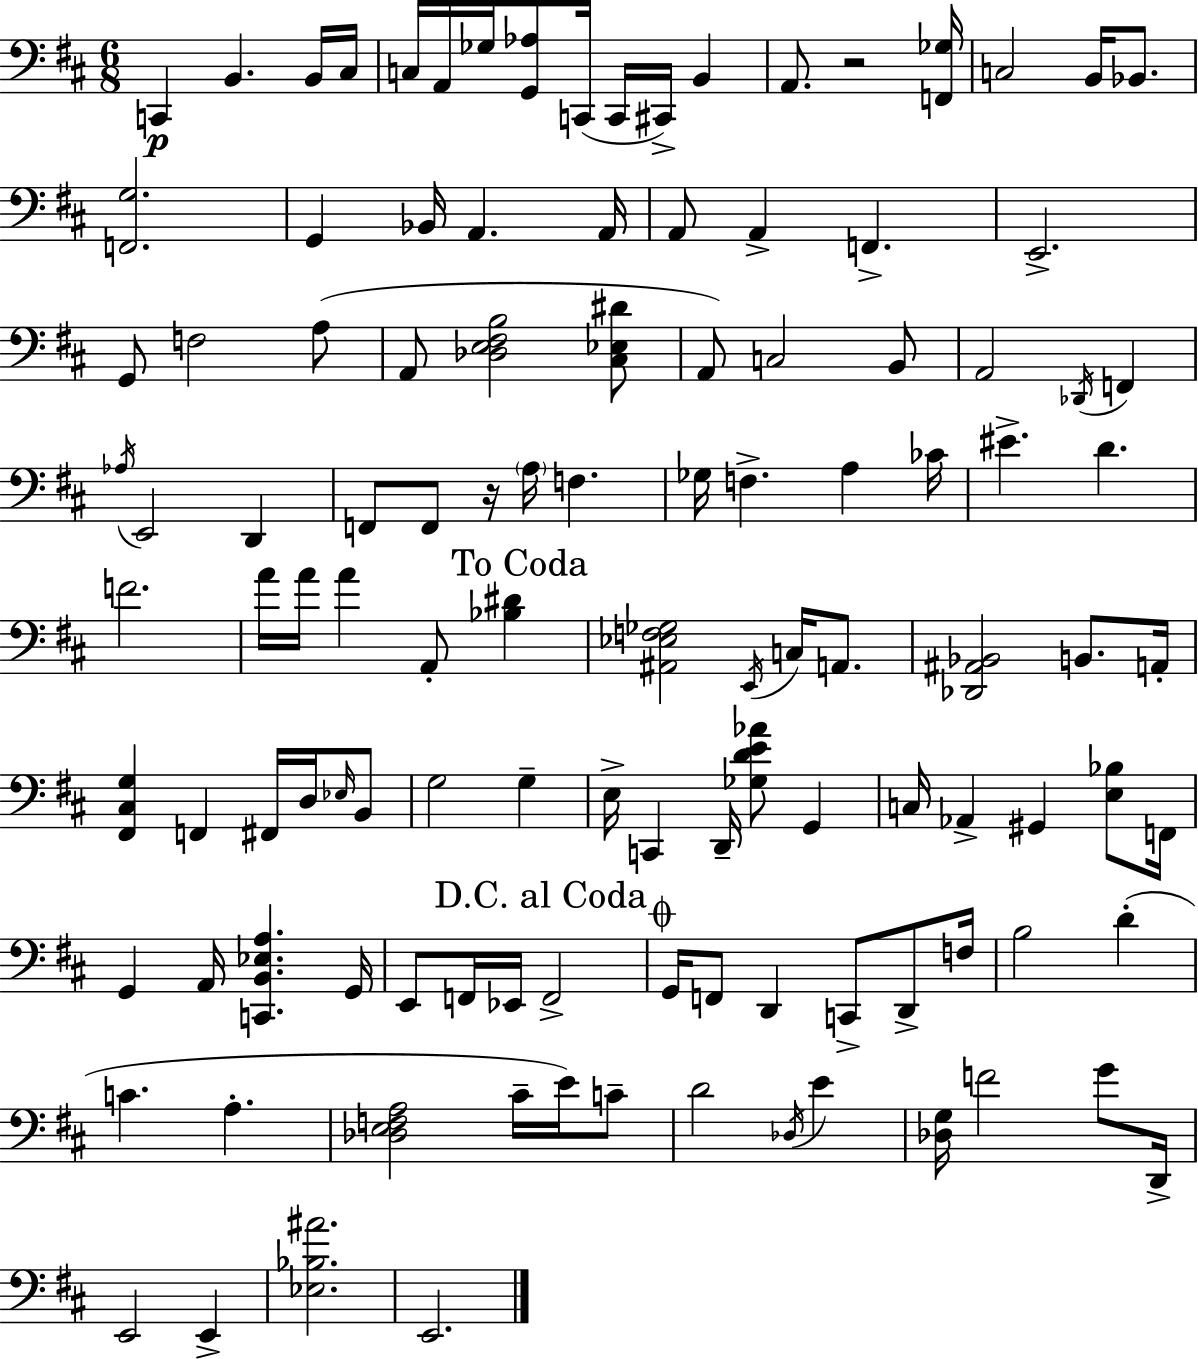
{
  \clef bass
  \numericTimeSignature
  \time 6/8
  \key d \major
  c,4\p b,4. b,16 cis16 | c16 a,16 ges16 <g, aes>8 c,16( c,16 cis,16->) b,4 | a,8. r2 <f, ges>16 | c2 b,16 bes,8. | \break <f, g>2. | g,4 bes,16 a,4. a,16 | a,8 a,4-> f,4.-> | e,2.-> | \break g,8 f2 a8( | a,8 <des e fis b>2 <cis ees dis'>8 | a,8) c2 b,8 | a,2 \acciaccatura { des,16 } f,4 | \break \acciaccatura { aes16 } e,2 d,4 | f,8 f,8 r16 \parenthesize a16 f4. | ges16 f4.-> a4 ces'16 | eis'4.-> d'4. | \break f'2. | a'16 a'16 a'4 a,8-. <bes dis'>4 | \once \override Score.RehearsalMark.break-visibility = #begin-of-line-invisible \once \override Score.RehearsalMark.self-alignment-X = #RIGHT \mark "To Coda" <ais, ees f ges>2 \acciaccatura { e,16 } c16 a,8. | <des, ais, bes,>2 b,8. a,16-. | \break <fis, cis g>4 f,4 fis,16 d16 \grace { ees16 } b,8 | g2 g4-- | e16-> c,4 d,16-- <ges d' e' aes'>8 g,4 | c16 aes,4-> gis,4 <e bes>8 f,16 | \break g,4 a,16 <c, b, ees a>4. g,16 | e,8 f,16 ees,16 f,2-> | \once \override Score.RehearsalMark.break-visibility = #begin-of-line-invisible \once \override Score.RehearsalMark.self-alignment-X = #RIGHT \mark "D.C. al Coda" <>^\markup { \musicglyph "scripts.coda" } g,16 f,8 d,4 c,8-> d,8-> f16 | b2 d'4-.( | \break c'4. a4.-. | <des e f a>2 cis'16-- e'16) c'8-- | d'2 \acciaccatura { des16 } e'4 | <des g>16 f'2 g'8 d,16-> | \break e,2 e,4-> | <ees bes ais'>2. | e,2. | \bar "|."
}